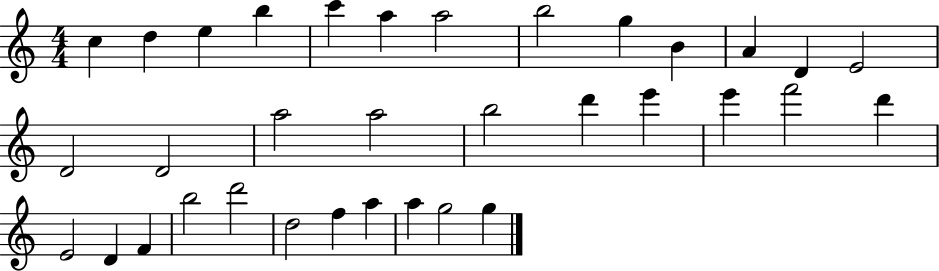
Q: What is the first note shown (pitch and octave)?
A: C5